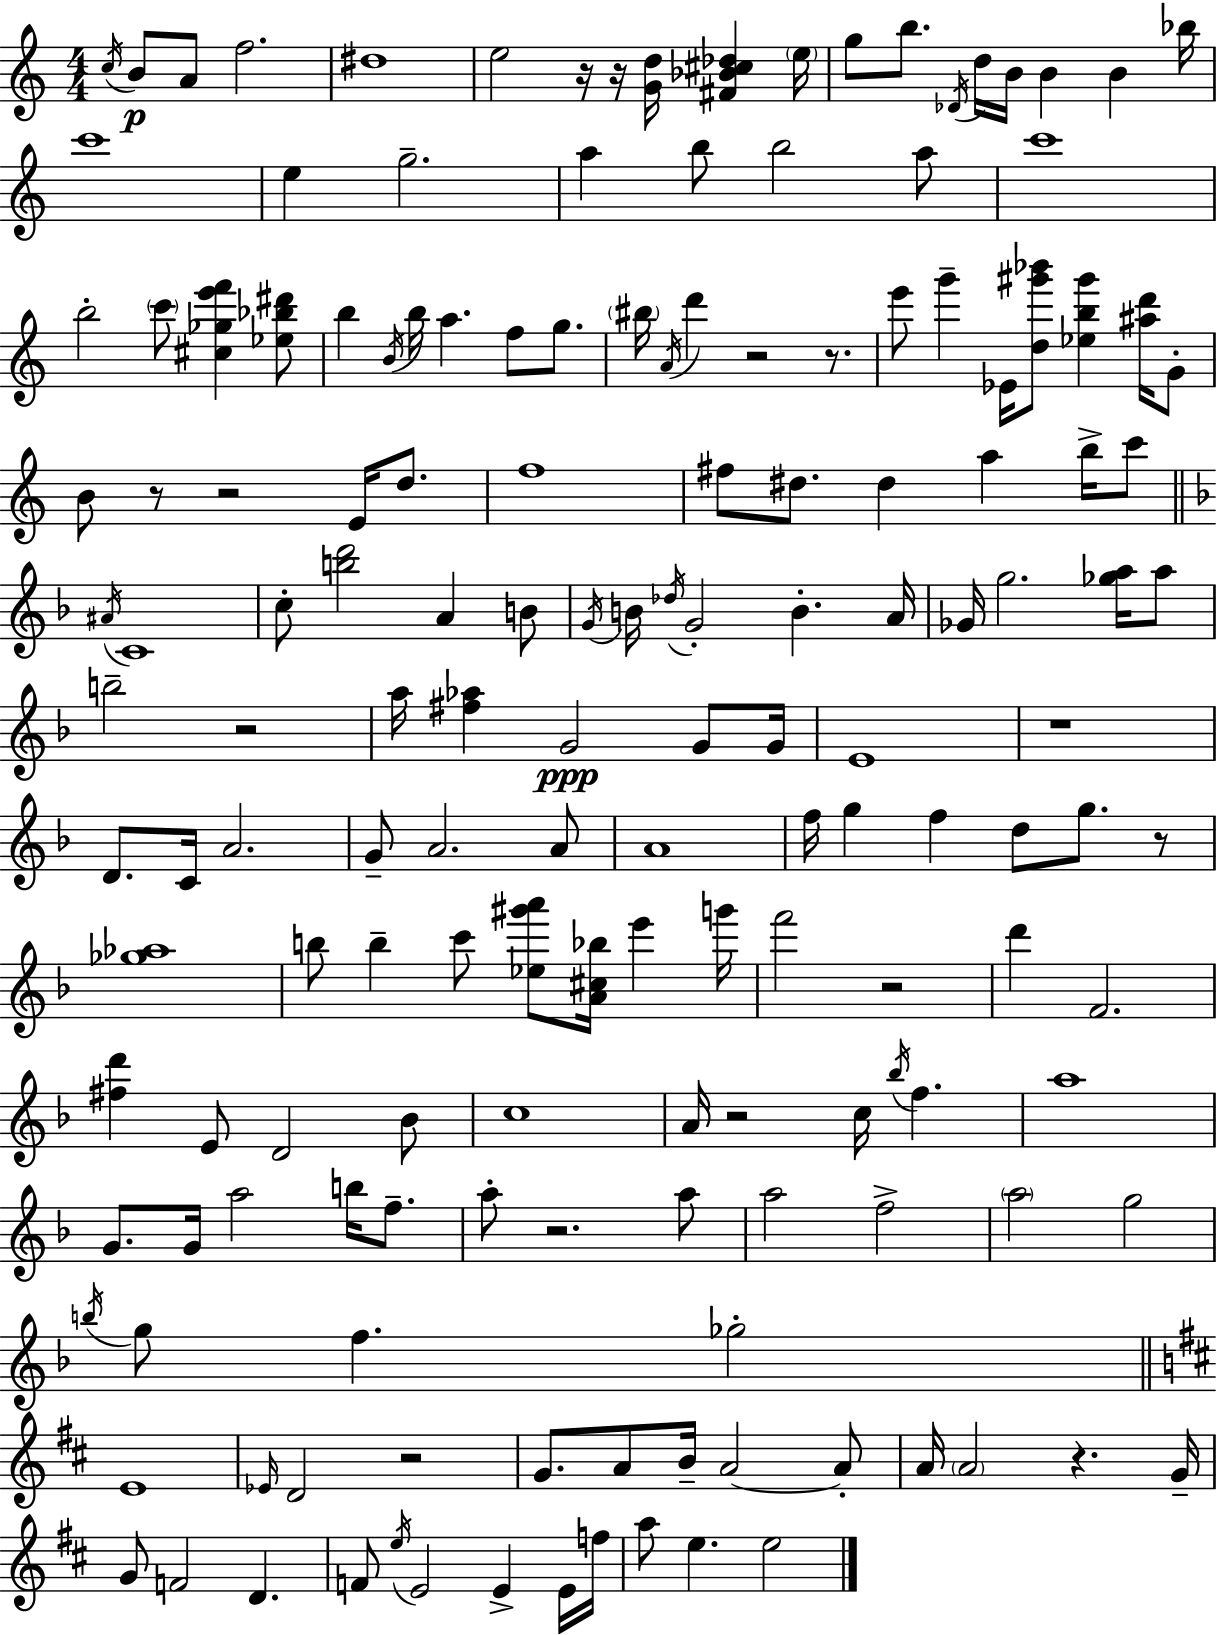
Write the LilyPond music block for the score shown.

{
  \clef treble
  \numericTimeSignature
  \time 4/4
  \key c \major
  \acciaccatura { c''16 }\p b'8 a'8 f''2. | dis''1 | e''2 r16 r16 <g' d''>16 <fis' bes' cis'' des''>4 \parenthesize e''16 | g''8 b''8. \acciaccatura { des'16 } d''16 b'16 b'4 b'4 bes''16 | \break c'''1 | e''4 g''2.-- | a''4 b''8 b''2 a''8 | c'''1 | \break b''2-. \parenthesize c'''8 <cis'' ges'' e''' f'''>4 <ees'' bes'' dis'''>8 | b''4 \acciaccatura { b'16 } b''16 a''4. f''8 g''8. | \parenthesize bis''16 \acciaccatura { a'16 } d'''4 r2 r8. | e'''8 g'''4-- ees'16 <d'' gis''' bes'''>8 <ees'' b'' gis'''>4 <ais'' d'''>16 g'8-. | \break b'8 r8 r2 e'16 d''8. | f''1 | fis''8 dis''8. dis''4 a''4 b''16-> c'''8 | \bar "||" \break \key f \major \acciaccatura { ais'16 } c'1 | c''8-. <b'' d'''>2 a'4 b'8 | \acciaccatura { g'16 } b'16 \acciaccatura { des''16 } g'2-. b'4.-. a'16 | ges'16 g''2. <ges'' a''>16 a''8 | \break b''2-- r2 | a''16 <fis'' aes''>4 g'2\ppp g'8 g'16 | e'1 | r1 | \break d'8. c'16 a'2. | g'8-- a'2. a'8 | a'1 | f''16 g''4 f''4 d''8 g''8. r8 | \break <ges'' aes''>1 | b''8 b''4-- c'''8 <ees'' gis''' a'''>8 <a' cis'' bes''>16 e'''4 g'''16 | f'''2 r2 | d'''4 f'2. | \break <fis'' d'''>4 e'8 d'2 bes'8 | c''1 | a'16 r2 c''16 \acciaccatura { bes''16 } f''4. | a''1 | \break g'8. g'16 a''2 b''16 f''8.-- | a''8-. r2. a''8 | a''2 f''2-> | \parenthesize a''2 g''2 | \break \acciaccatura { b''16 } g''8 f''4. ges''2-. | \bar "||" \break \key d \major e'1 | \grace { ees'16 } d'2 r2 | g'8. a'8 b'16-- a'2~ a'8-. | a'16 \parenthesize a'2 r4. g'16-- | \break g'8 f'2 d'4. | f'8 \acciaccatura { e''16 } e'2 e'4-> e'16 f''16 | a''8 e''4. e''2 | \bar "|."
}